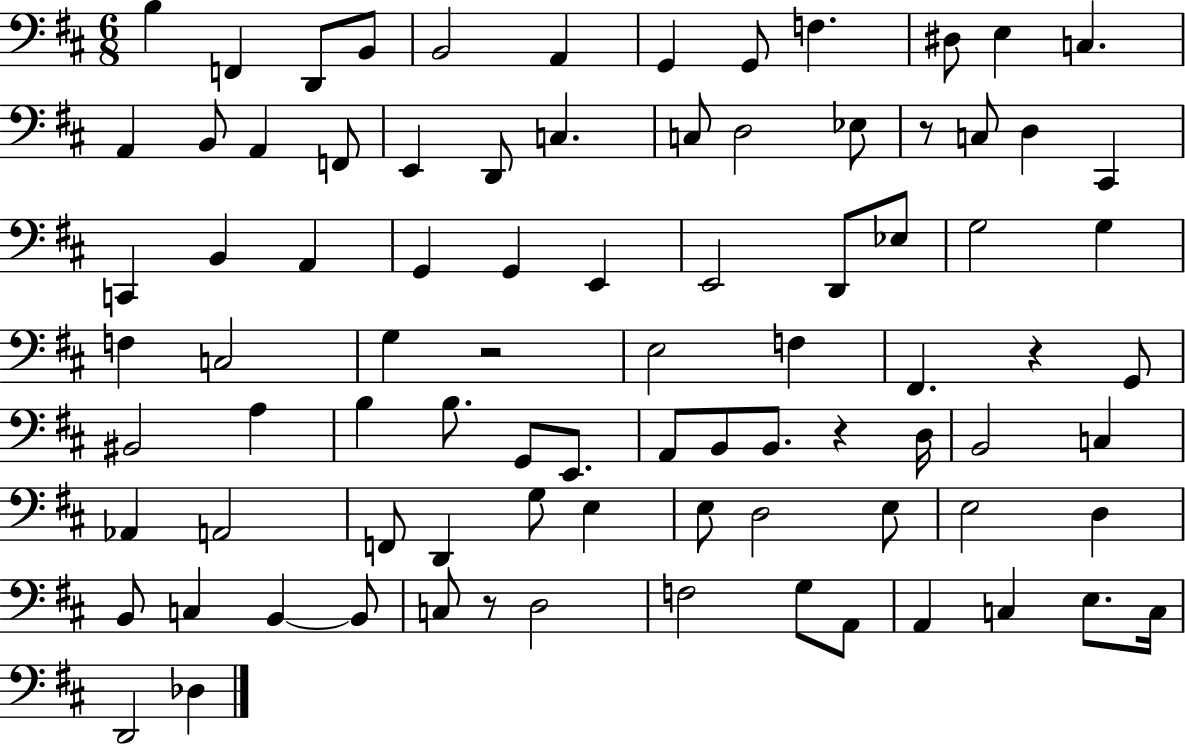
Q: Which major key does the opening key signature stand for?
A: D major